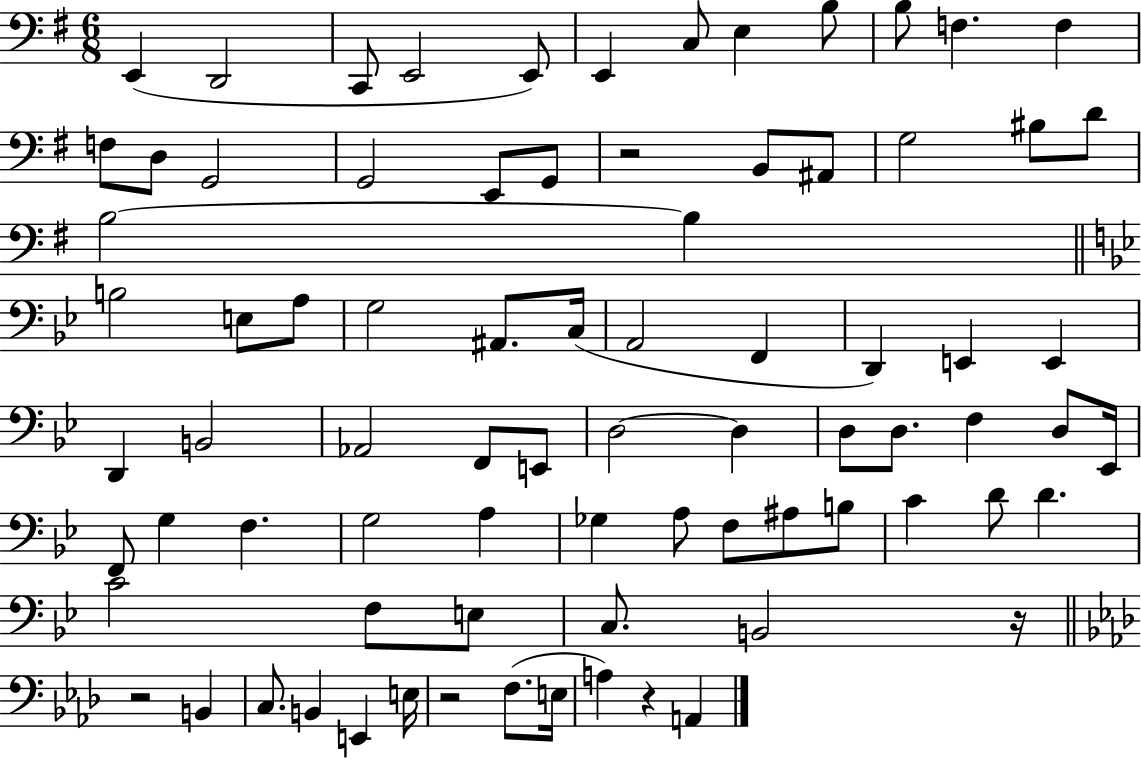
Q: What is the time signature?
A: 6/8